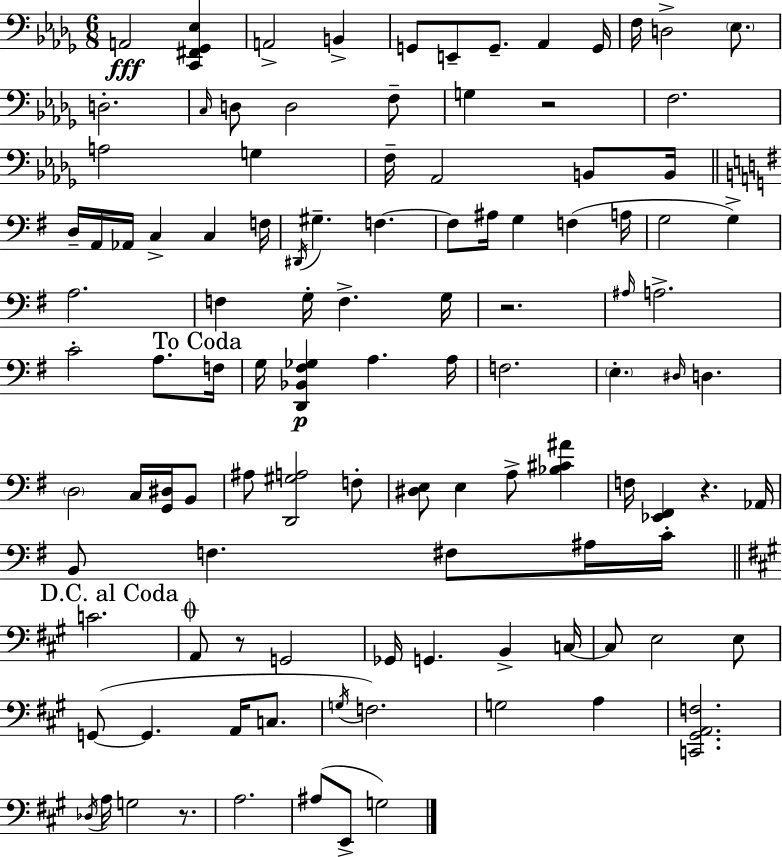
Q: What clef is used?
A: bass